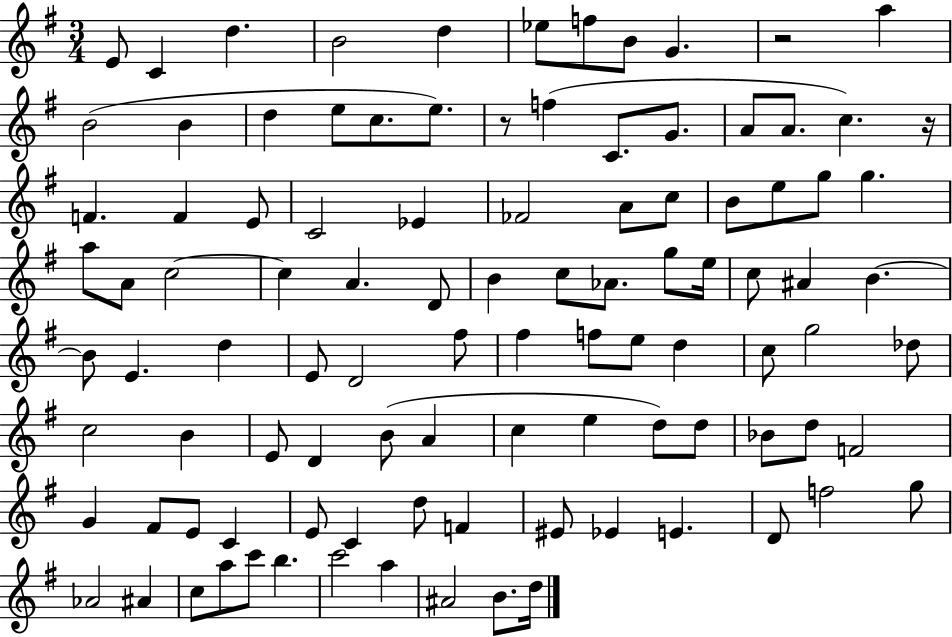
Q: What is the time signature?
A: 3/4